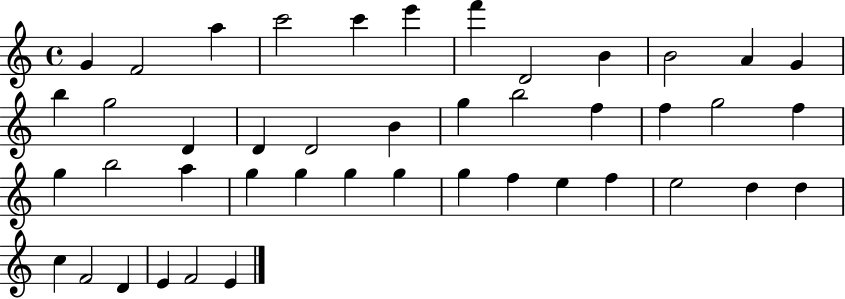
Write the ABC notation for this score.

X:1
T:
M:C
L:1/8
K:C
G2 F4 a2 | c'4 c'2 e'2 | f'2 D4 B2 | B4 A2 G2 |
b2 g4 D2 | D2 D4 B2 | g2 b4 f2 | f2 g4 f2 |
g2 b4 a2 | g2 g2 g2 g2 | g2 f2 e2 f2 | e4 d2 d2 |
c2 F4 D2 | E2 F4 E2 |]